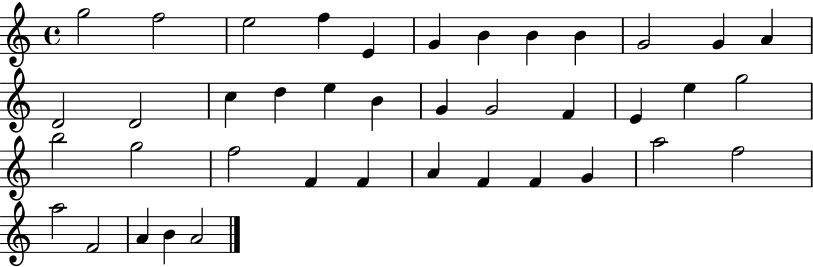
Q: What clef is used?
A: treble